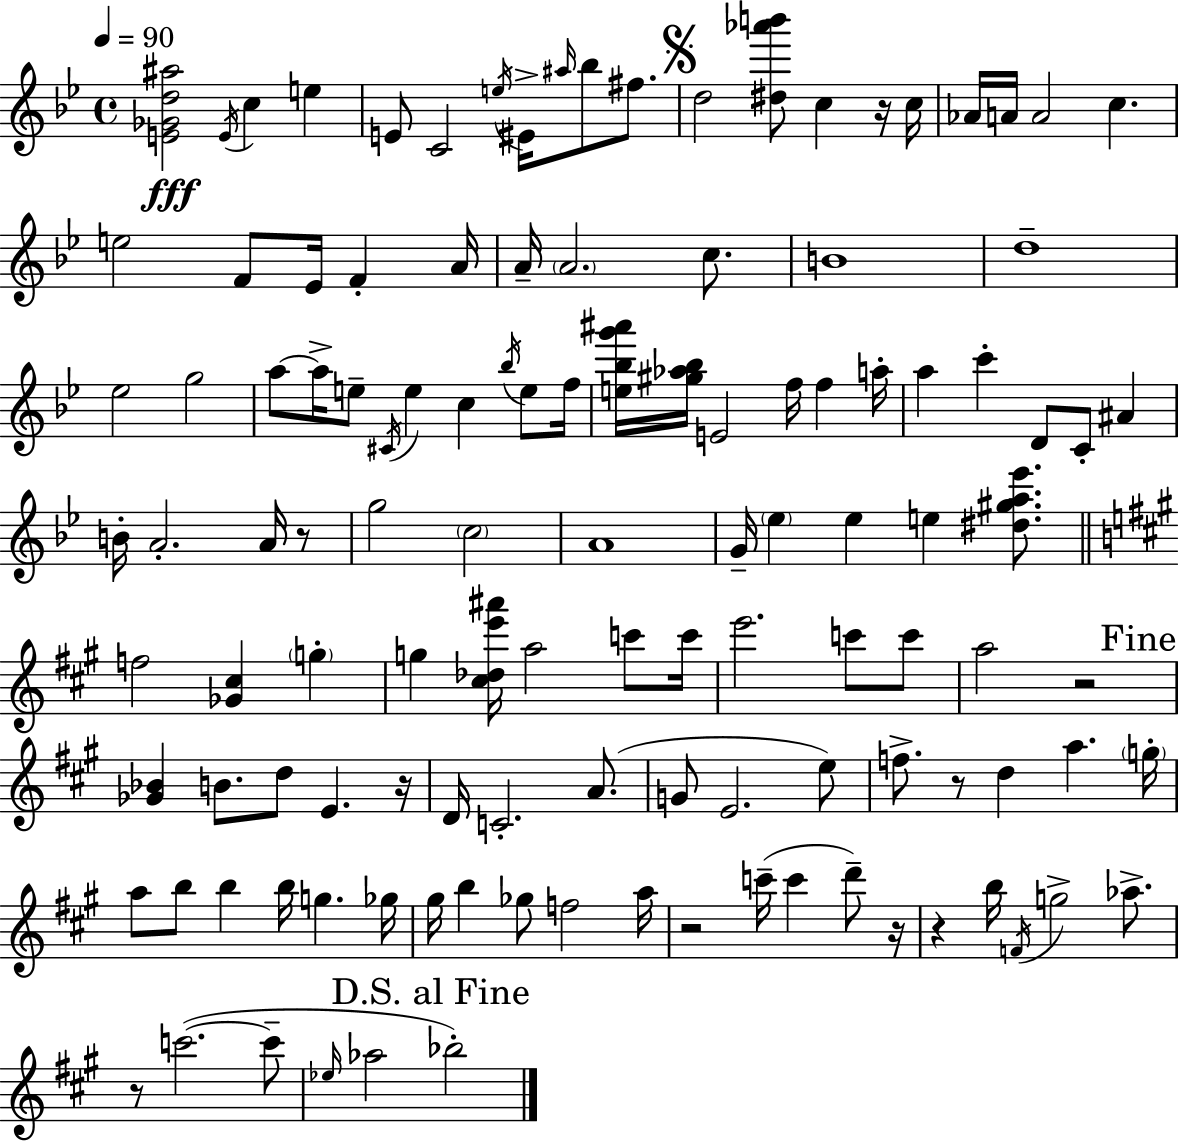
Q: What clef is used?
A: treble